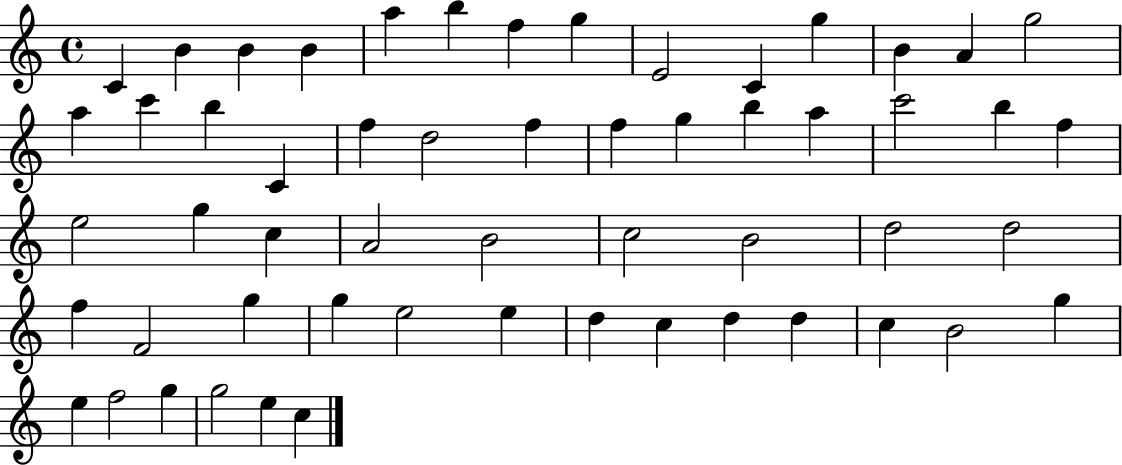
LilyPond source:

{
  \clef treble
  \time 4/4
  \defaultTimeSignature
  \key c \major
  c'4 b'4 b'4 b'4 | a''4 b''4 f''4 g''4 | e'2 c'4 g''4 | b'4 a'4 g''2 | \break a''4 c'''4 b''4 c'4 | f''4 d''2 f''4 | f''4 g''4 b''4 a''4 | c'''2 b''4 f''4 | \break e''2 g''4 c''4 | a'2 b'2 | c''2 b'2 | d''2 d''2 | \break f''4 f'2 g''4 | g''4 e''2 e''4 | d''4 c''4 d''4 d''4 | c''4 b'2 g''4 | \break e''4 f''2 g''4 | g''2 e''4 c''4 | \bar "|."
}